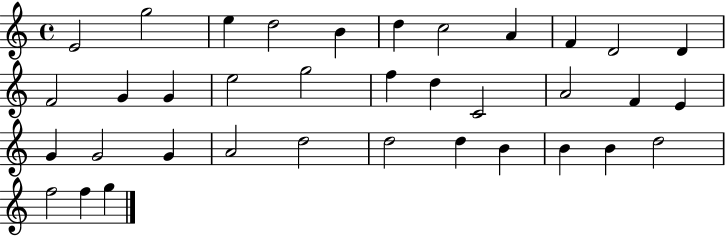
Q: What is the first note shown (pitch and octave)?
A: E4